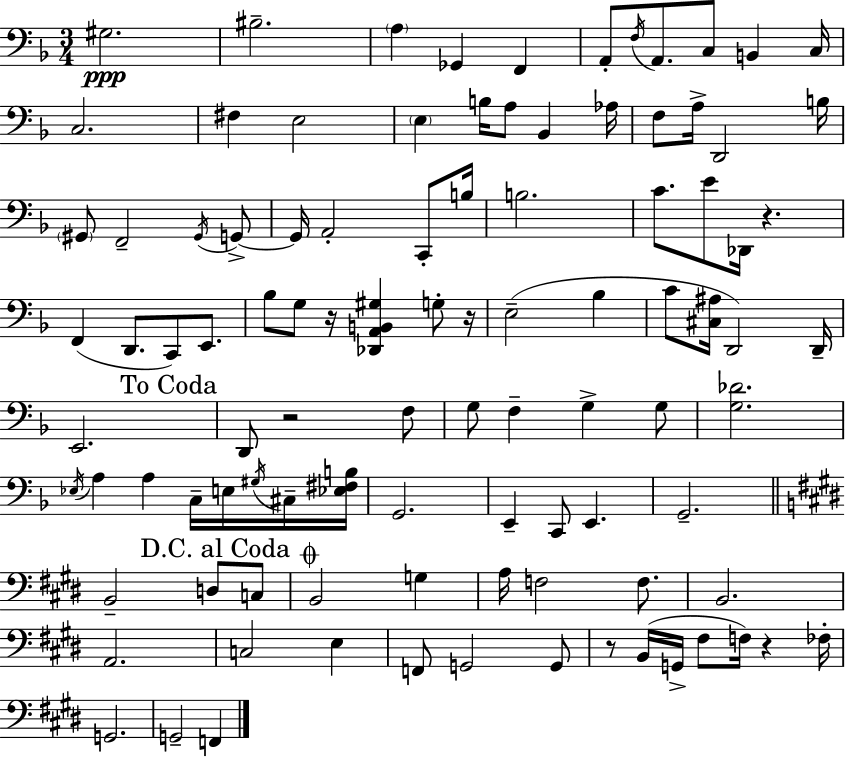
G#3/h. B#3/h. A3/q Gb2/q F2/q A2/e {F3/s} A2/e. C3/e B2/q C3/s C3/h. F#3/q E3/h E3/q B3/s A3/e Bb2/q Ab3/s F3/e A3/s D2/h B3/s G#2/e F2/h {G#2/s} G2/e G2/s A2/h C2/e B3/s B3/h. C4/e. E4/e Db2/s R/q. F2/q D2/e. C2/e E2/e. Bb3/e G3/e R/s [Db2,A2,B2,G#3]/q G3/e R/s E3/h Bb3/q C4/e [C#3,A#3]/s D2/h D2/s E2/h. D2/e R/h F3/e G3/e F3/q G3/q G3/e [G3,Db4]/h. {Eb3/s} A3/q A3/q C3/s E3/s {G#3/s} C#3/s [Eb3,F#3,B3]/s G2/h. E2/q C2/e E2/q. G2/h. B2/h D3/e C3/e B2/h G3/q A3/s F3/h F3/e. B2/h. A2/h. C3/h E3/q F2/e G2/h G2/e R/e B2/s G2/s F#3/e F3/s R/q Fb3/s G2/h. G2/h F2/q